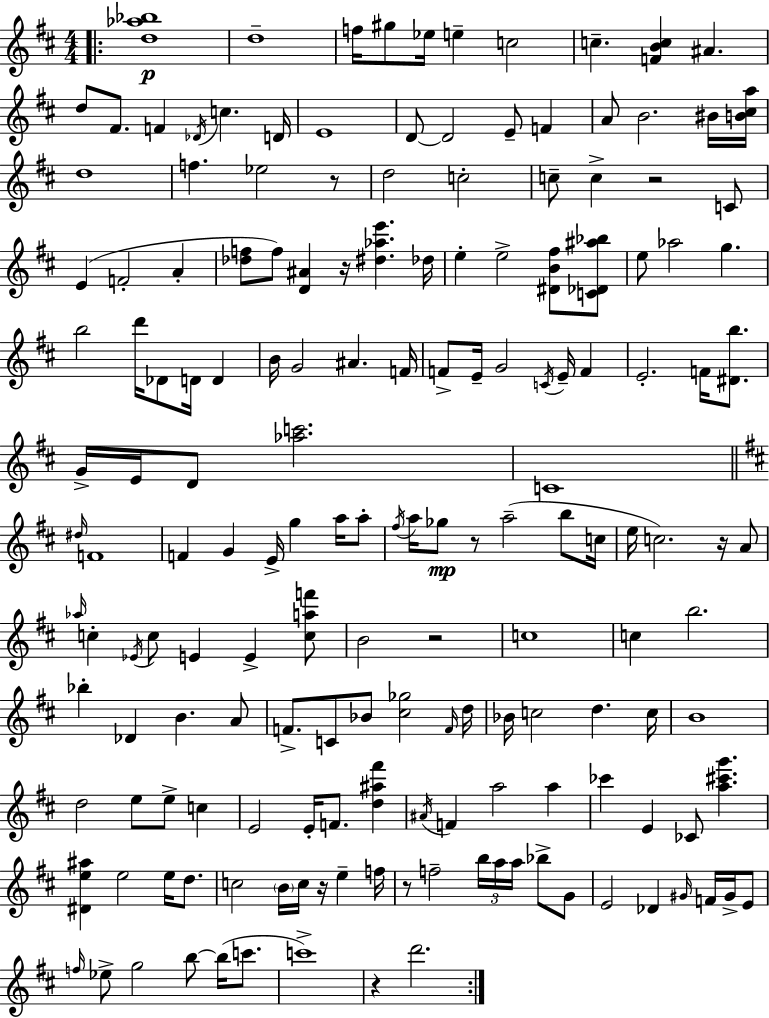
{
  \clef treble
  \numericTimeSignature
  \time 4/4
  \key d \major
  \repeat volta 2 { \bar ".|:" <d'' aes'' bes''>1\p | d''1-- | f''16 gis''8 ees''16 e''4-- c''2 | c''4.-- <f' b' c''>4 ais'4. | \break d''8 fis'8. f'4 \acciaccatura { des'16 } c''4. d'16 | e'1 | d'8~ d'2 e'8-- f'4 | a'8 b'2. bis'16 <b' cis'' a''>16 | \break d''1 | f''4. ees''2 r8 | d''2 c''2-. | c''8-- c''4-> r2 c'8 | \break e'4( f'2-. a'4-. | <des'' f''>8 f''8) <d' ais'>4 r16 <dis'' aes'' e'''>4. des''16 | e''4-. e''2-> <dis' b' fis''>8 <c' des' ais'' bes''>8 | e''8 aes''2 g''4. | \break b''2 d'''16 des'8 d'16 d'4 | b'16 g'2 ais'4. f'16 | f'8-> e'16-- g'2 \acciaccatura { c'16 } e'16-- f'4 | e'2.-. f'16 <dis' b''>8. | \break g'16-> e'16 d'8 <aes'' c'''>2. | c'1 | \bar "||" \break \key d \major \grace { dis''16 } f'1 | f'4 g'4 e'16-> g''4 a''16 a''8-. | \acciaccatura { fis''16 } a''16 ges''8\mp r8 a''2--( b''8 c''16 | e''16 c''2.) r16 a'8 | \break \grace { aes''16 } c''4-. \acciaccatura { ees'16 } c''8 e'4 e'4-> <c'' a'' f'''>8 | b'2 r2 | c''1 | c''4 b''2. | \break bes''4-. des'4 b'4. a'8 | f'8.-> c'8 bes'8 <cis'' ges''>2 \grace { f'16 } d''16 | bes'16 c''2 d''4. c''16 | b'1 | \break d''2 e''8 e''8-> c''4 | e'2 e'16-. f'8. <d'' ais'' fis'''>4 | \acciaccatura { ais'16 } f'4 a''2 a''4 | ces'''4 e'4 ces'8 <a'' cis''' g'''>4. | \break <dis' e'' ais''>4 e''2 e''16 d''8. | c''2 \parenthesize b'16 c''16 r16 e''4-- f''16 | r8 f''2-- \tuplet 3/2 { b''16 a''16 a''16 } bes''8-> g'8 | e'2 des'4 \grace { gis'16 } f'16 gis'16-> e'8 | \break \grace { f''16 } ees''8-> g''2 b''8~ b''16( c'''8. | c'''1->) | r4 d'''2. | }
}